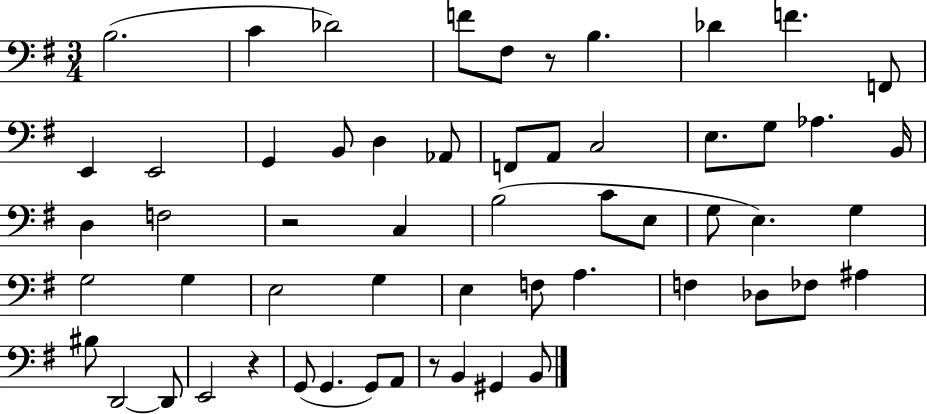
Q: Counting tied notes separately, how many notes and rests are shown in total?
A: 57